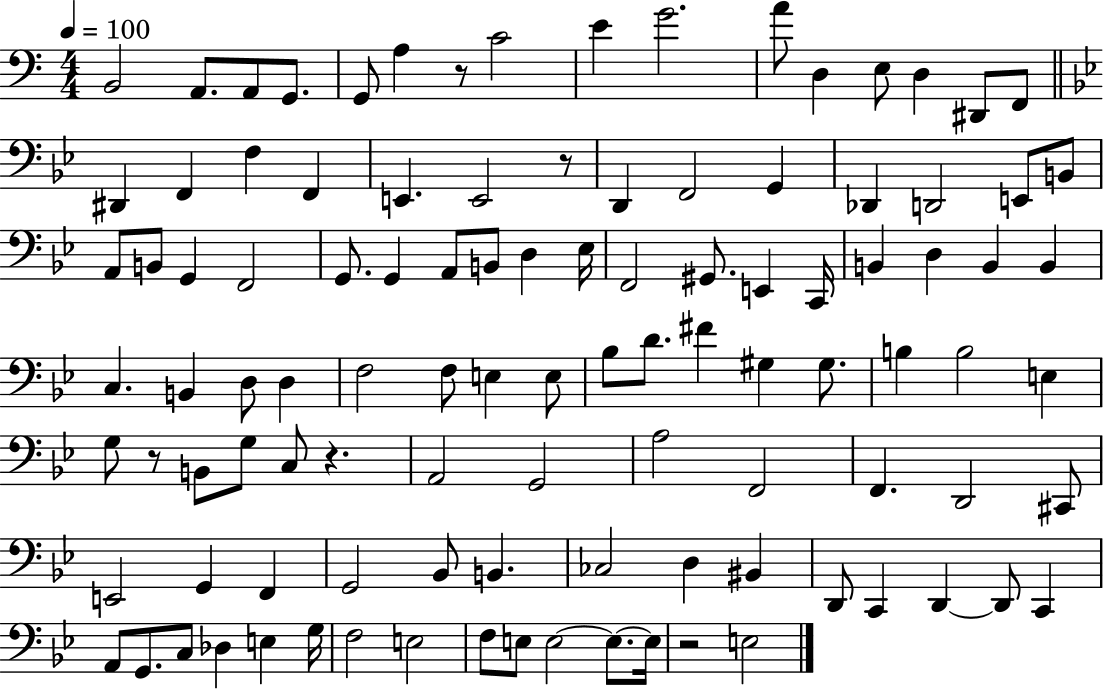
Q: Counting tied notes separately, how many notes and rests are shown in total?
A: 106